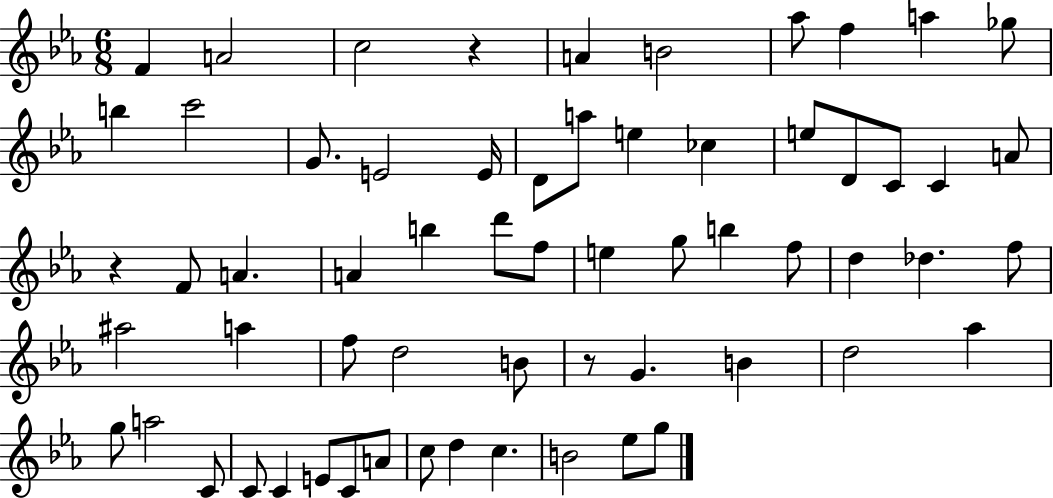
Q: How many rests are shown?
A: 3